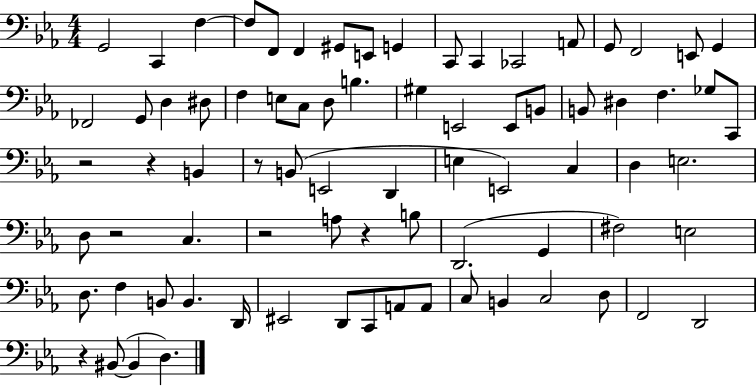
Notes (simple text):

G2/h C2/q F3/q F3/e F2/e F2/q G#2/e E2/e G2/q C2/e C2/q Cb2/h A2/e G2/e F2/h E2/e G2/q Fb2/h G2/e D3/q D#3/e F3/q E3/e C3/e D3/e B3/q. G#3/q E2/h E2/e B2/e B2/e D#3/q F3/q. Gb3/e C2/e R/h R/q B2/q R/e B2/e E2/h D2/q E3/q E2/h C3/q D3/q E3/h. D3/e R/h C3/q. R/h A3/e R/q B3/e D2/h. G2/q F#3/h E3/h D3/e. F3/q B2/e B2/q. D2/s E#2/h D2/e C2/e A2/e A2/e C3/e B2/q C3/h D3/e F2/h D2/h R/q B#2/e B#2/q D3/q.